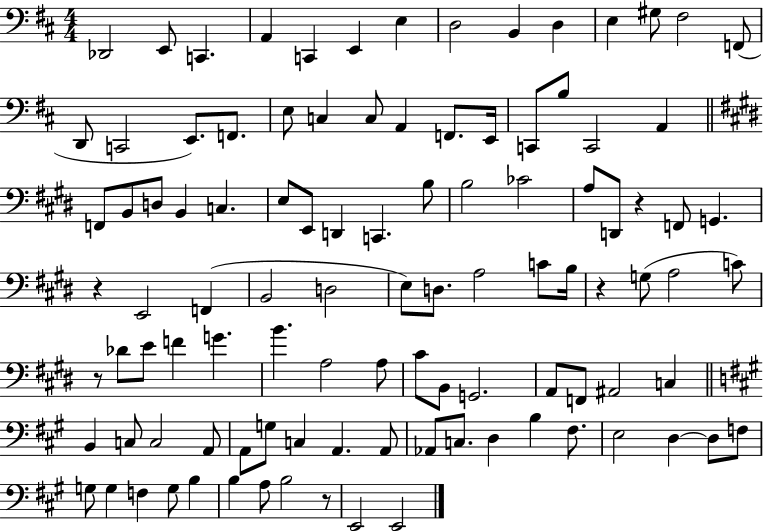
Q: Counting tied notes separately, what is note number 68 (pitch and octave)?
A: F2